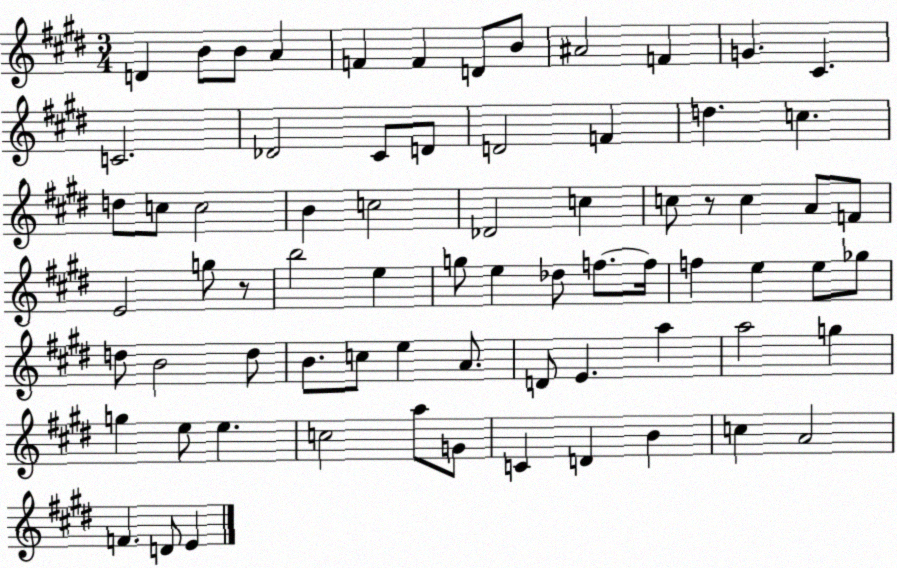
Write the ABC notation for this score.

X:1
T:
M:3/4
L:1/8
K:E
=D2 B B A2 | =F2 =F2 =D B | ^A4 =F2 | =G3 C3 |
=C6 | _D4 C =D | =D4 =F2 | =d3 =c3 |
=d =c =c4 | B2 =c4 | _D4 =c2 | =c z =c2 A =F |
E4 =g z | b4 e2 | =g e2 _d =f3/2- =f/2 | =f2 e2 e _g |
=d B4 =d | B3/2 =c e2 A3/2 | =D E3 a2 | a4 =g2 |
=g2 e e3 | =c4 a =G | =C2 =D2 B2 | =c2 A4 |
=F3 =D E2 |]